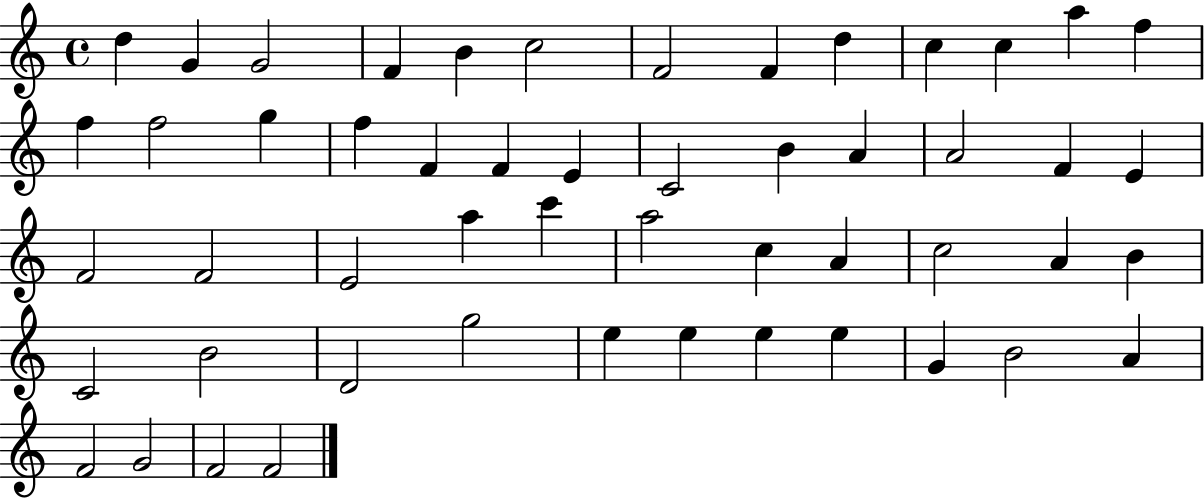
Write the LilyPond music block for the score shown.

{
  \clef treble
  \time 4/4
  \defaultTimeSignature
  \key c \major
  d''4 g'4 g'2 | f'4 b'4 c''2 | f'2 f'4 d''4 | c''4 c''4 a''4 f''4 | \break f''4 f''2 g''4 | f''4 f'4 f'4 e'4 | c'2 b'4 a'4 | a'2 f'4 e'4 | \break f'2 f'2 | e'2 a''4 c'''4 | a''2 c''4 a'4 | c''2 a'4 b'4 | \break c'2 b'2 | d'2 g''2 | e''4 e''4 e''4 e''4 | g'4 b'2 a'4 | \break f'2 g'2 | f'2 f'2 | \bar "|."
}